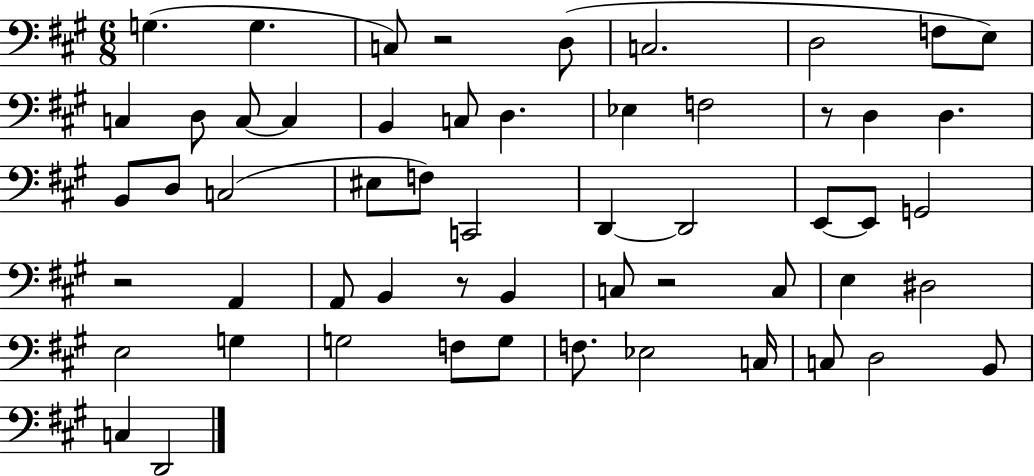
X:1
T:
M:6/8
L:1/8
K:A clef=bass
(=G,3 =G,3 | =C,) z4 (D, | =C,6 | D,4 =F, E,) |
=C,2 D, =C,- =C,2 | B,,2 =C, D,3 | _E,2 =F,4 | z D,2 D,3 |
B,, D, (=C,4 | ^E, =F,) =C,,4 | D,,2- D,,4 | E,,- E,, =G,,4 |
z4 A,,2 | A,, B,,2 z B,,2 | =C, z4 =C, | E,2 ^D,4 |
E,4 =G,2 | =G,4 =F, =G, | =F,3/2 _E,4 =C,/2 | =C, D,4 B,, |
=C,2 D,,4 |]